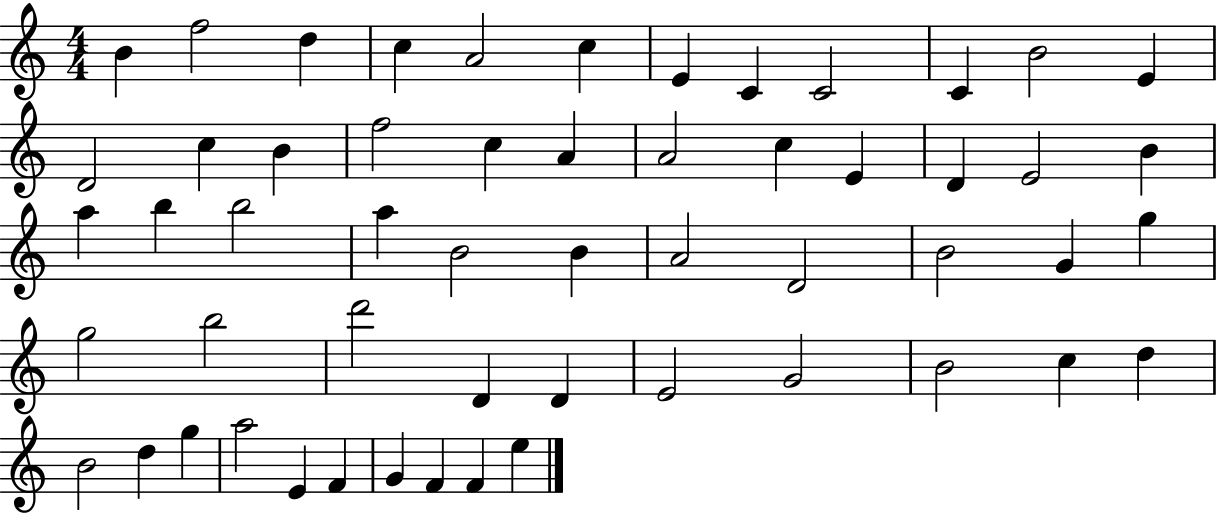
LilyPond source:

{
  \clef treble
  \numericTimeSignature
  \time 4/4
  \key c \major
  b'4 f''2 d''4 | c''4 a'2 c''4 | e'4 c'4 c'2 | c'4 b'2 e'4 | \break d'2 c''4 b'4 | f''2 c''4 a'4 | a'2 c''4 e'4 | d'4 e'2 b'4 | \break a''4 b''4 b''2 | a''4 b'2 b'4 | a'2 d'2 | b'2 g'4 g''4 | \break g''2 b''2 | d'''2 d'4 d'4 | e'2 g'2 | b'2 c''4 d''4 | \break b'2 d''4 g''4 | a''2 e'4 f'4 | g'4 f'4 f'4 e''4 | \bar "|."
}